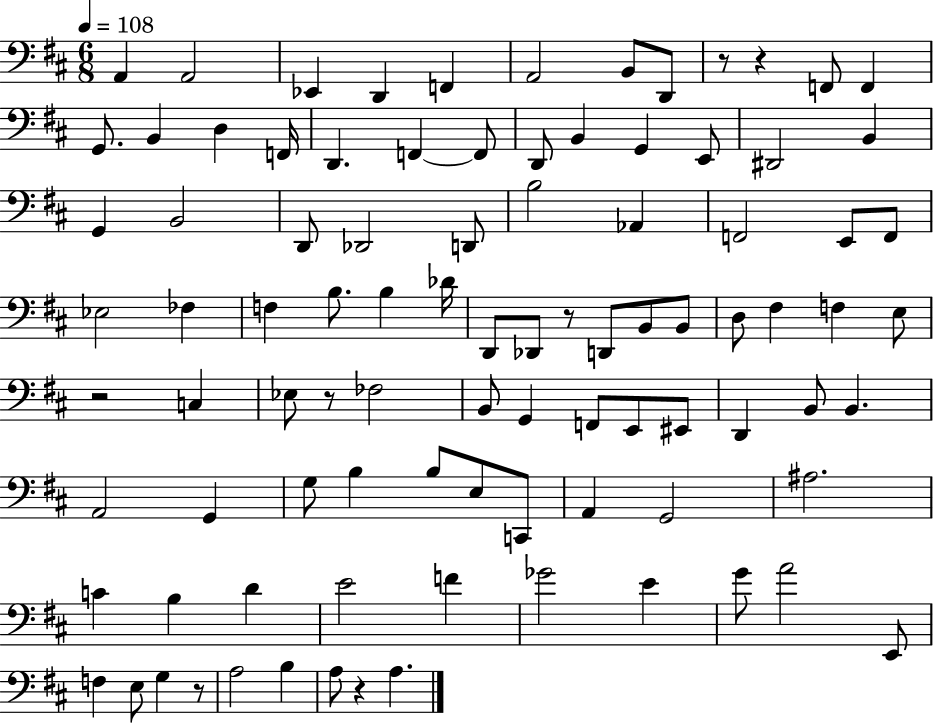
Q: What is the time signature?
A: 6/8